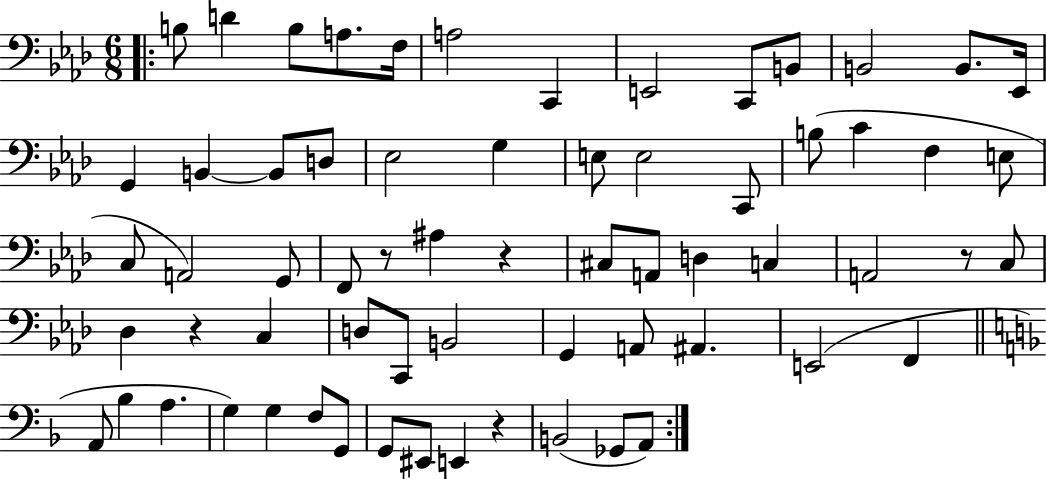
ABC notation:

X:1
T:
M:6/8
L:1/8
K:Ab clef=bass
|: =B, =D2 =B, =A,3/2 F,/2 | =A,4 C,,2 | =E,,4 C,, =B,, | =B,,4 =B,,3/2 E,,/2 |
G,,2 =B,,2- =B,, =D, | E,4 G,2 | =E, =E,4 C,, | (=B, C2 F,2 =E, |
C, =A,,4) G,, | F,, z ^A,2 z2 | ^C, =A,, =D,2 =C,2 | =A,,4 z C, |
D,2 z2 C,2 | =D, C,, =B,,4 | G,,2 =A,, ^A,,3 | (=E,,4 F,,2 ||
K:Dm clef=bass
A,, B,2 A,3 | G,2) G,2 F, G,, | G,, ^E,, =E,,2 z2 | (=B,,4 _G,, A,,) :|